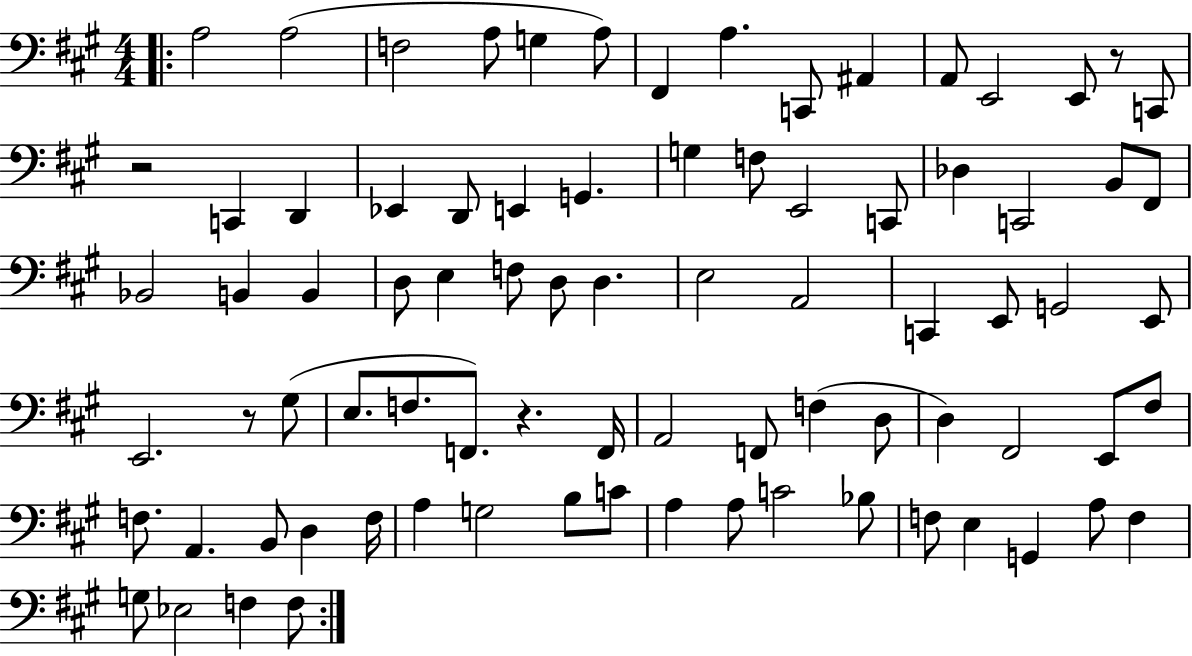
A3/h A3/h F3/h A3/e G3/q A3/e F#2/q A3/q. C2/e A#2/q A2/e E2/h E2/e R/e C2/e R/h C2/q D2/q Eb2/q D2/e E2/q G2/q. G3/q F3/e E2/h C2/e Db3/q C2/h B2/e F#2/e Bb2/h B2/q B2/q D3/e E3/q F3/e D3/e D3/q. E3/h A2/h C2/q E2/e G2/h E2/e E2/h. R/e G#3/e E3/e. F3/e. F2/e. R/q. F2/s A2/h F2/e F3/q D3/e D3/q F#2/h E2/e F#3/e F3/e. A2/q. B2/e D3/q F3/s A3/q G3/h B3/e C4/e A3/q A3/e C4/h Bb3/e F3/e E3/q G2/q A3/e F3/q G3/e Eb3/h F3/q F3/e